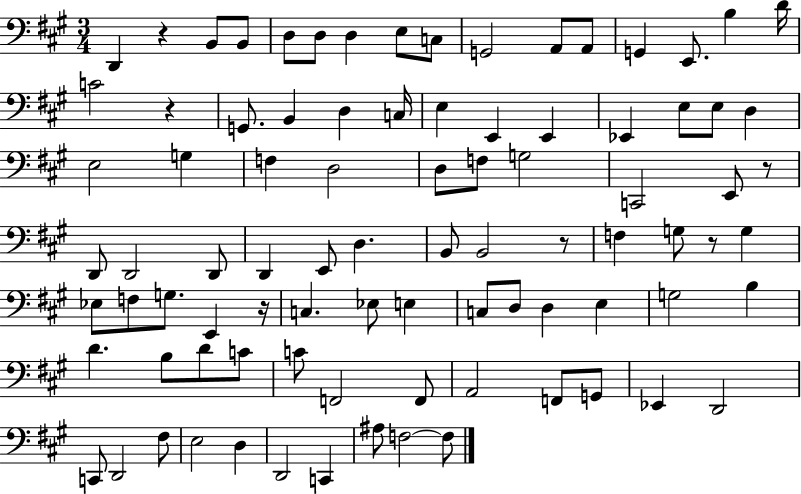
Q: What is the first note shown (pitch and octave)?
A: D2